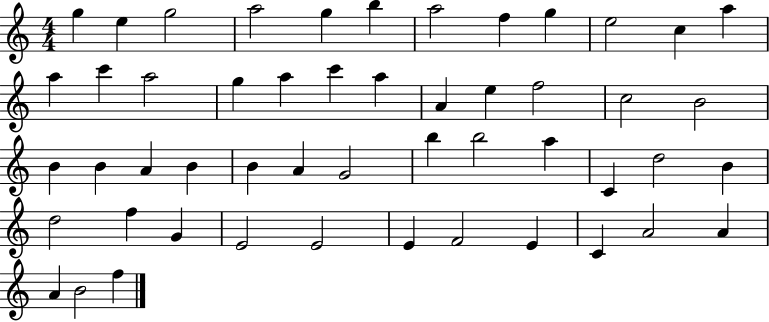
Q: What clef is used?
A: treble